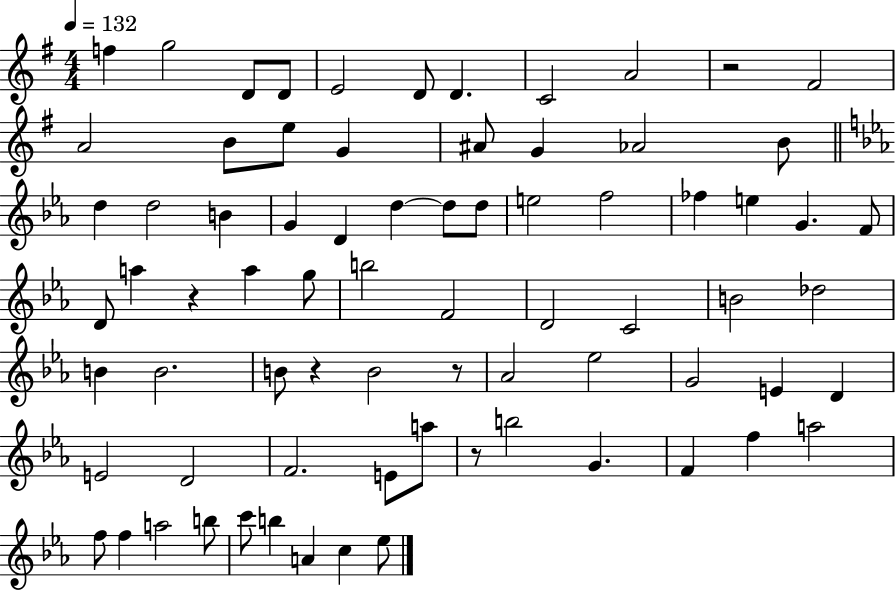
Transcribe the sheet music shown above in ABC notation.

X:1
T:
M:4/4
L:1/8
Q:1/4=132
K:G
=f2 g4 D D | E4 D D3 | C4 A4 | z4 F4 |
A4 B e G2 | ^A G2 _A4 B ||
K:Cm
d2 d4 =B2 | G2 D2 d2- d d | =e4 f4 | _f2 =e2 G3 =F |
D =a2 z2 =a2 g | =b4 F4 | D4 C4 | =B4 _d4 |
=B2 =B6 | =B z2 =B4 z | A4 e4 | G4 =E2 D2 |
=E4 D4 | F6 =E =a | z =b4 G3 | F2 f2 =a4 |
f f2 =a4 =b | c' =b2 =A2 c2 e |]